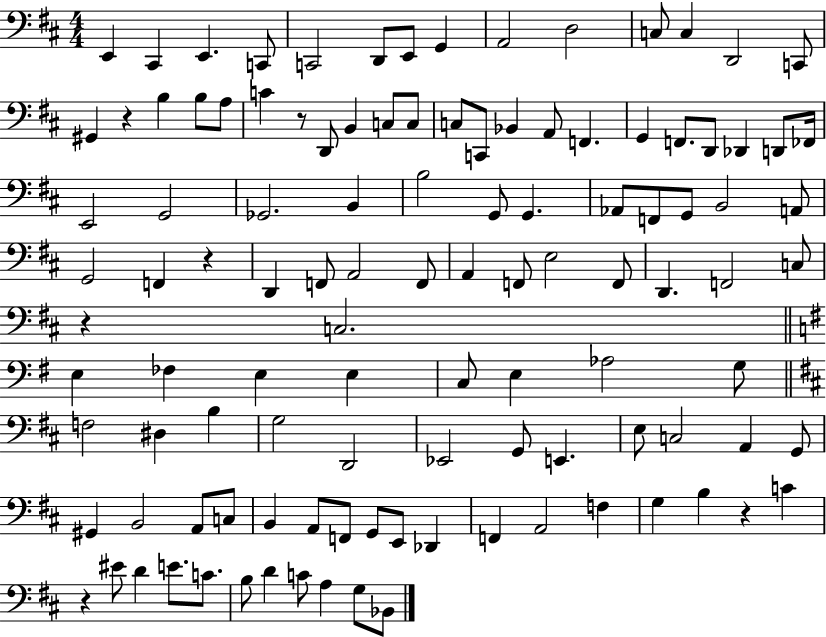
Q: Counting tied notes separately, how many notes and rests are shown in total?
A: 112